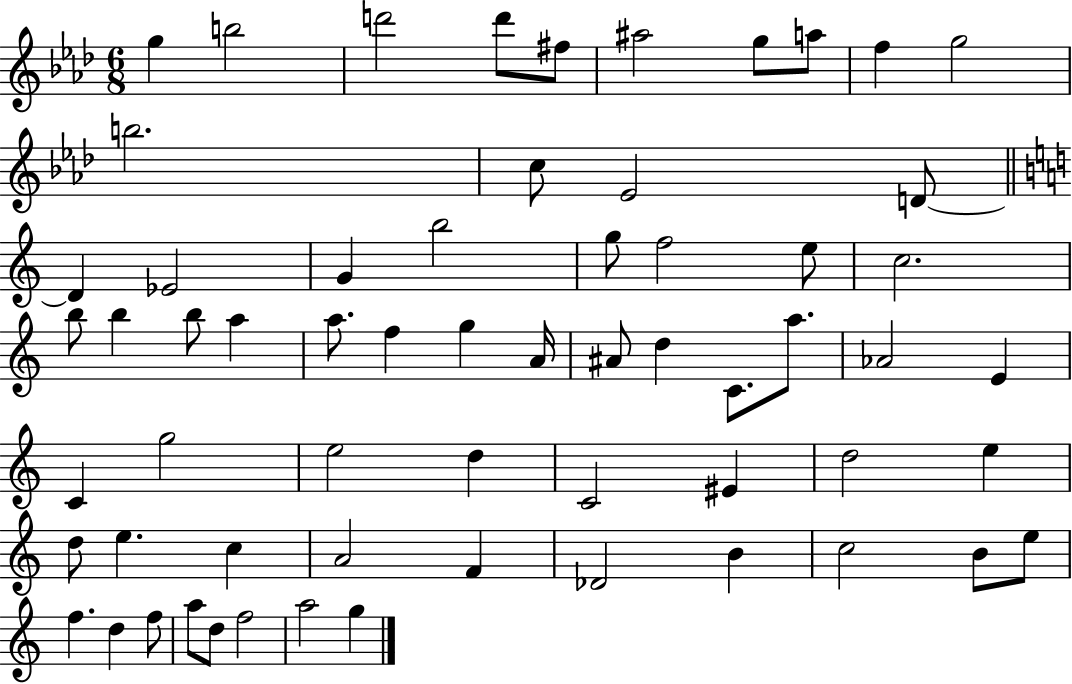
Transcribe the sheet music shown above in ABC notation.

X:1
T:
M:6/8
L:1/8
K:Ab
g2 =b4 | =d'4 =d' ^f | ^a4 g =a | f2 g4 |
=b6 | c E4 =D- ||
K:C
D2 _E4 | G2 b4 | g f4 e | c6 |
b b2 b a2 | a3/2 f2 g2 A/2 | ^A d2 C3/2 =a3/2 | _A4 E2 |
C2 g4 | e4 d2 | C4 ^E2 | d4 e2 |
d e3 c2 | A4 F2 | _D4 B2 | c4 B e |
f3 d2 f | a d f4 | a4 g2 |]